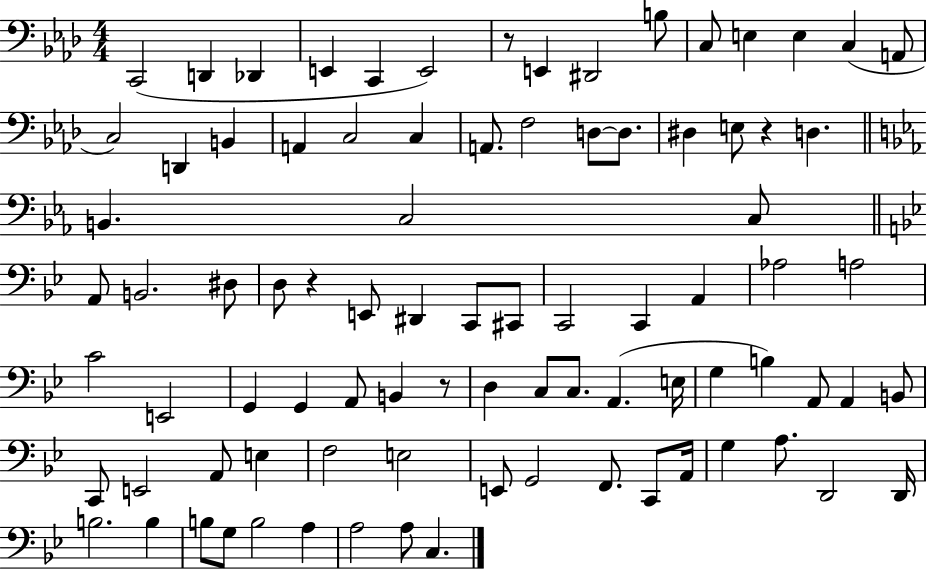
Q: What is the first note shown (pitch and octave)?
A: C2